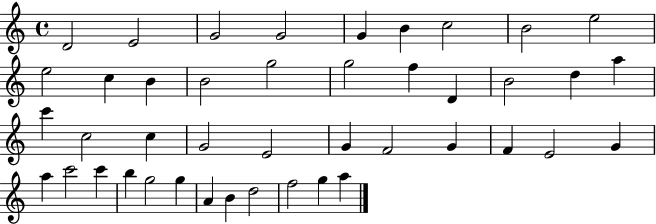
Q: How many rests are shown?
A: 0